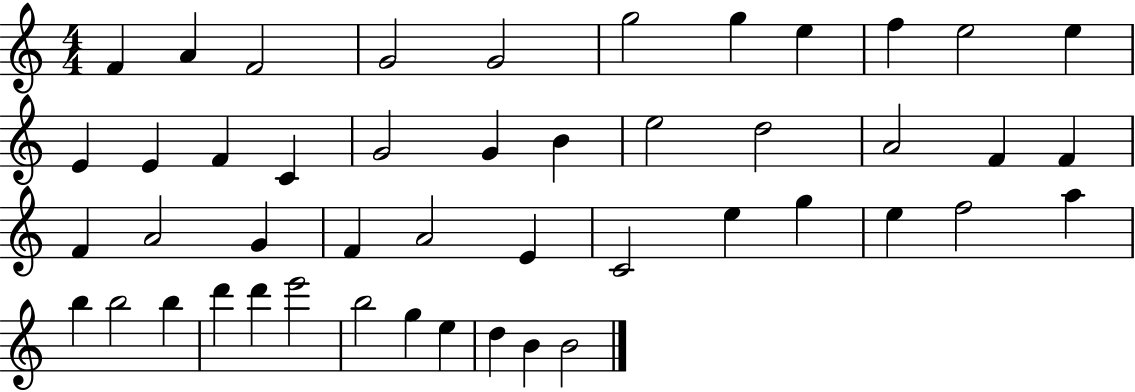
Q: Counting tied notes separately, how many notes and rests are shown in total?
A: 47